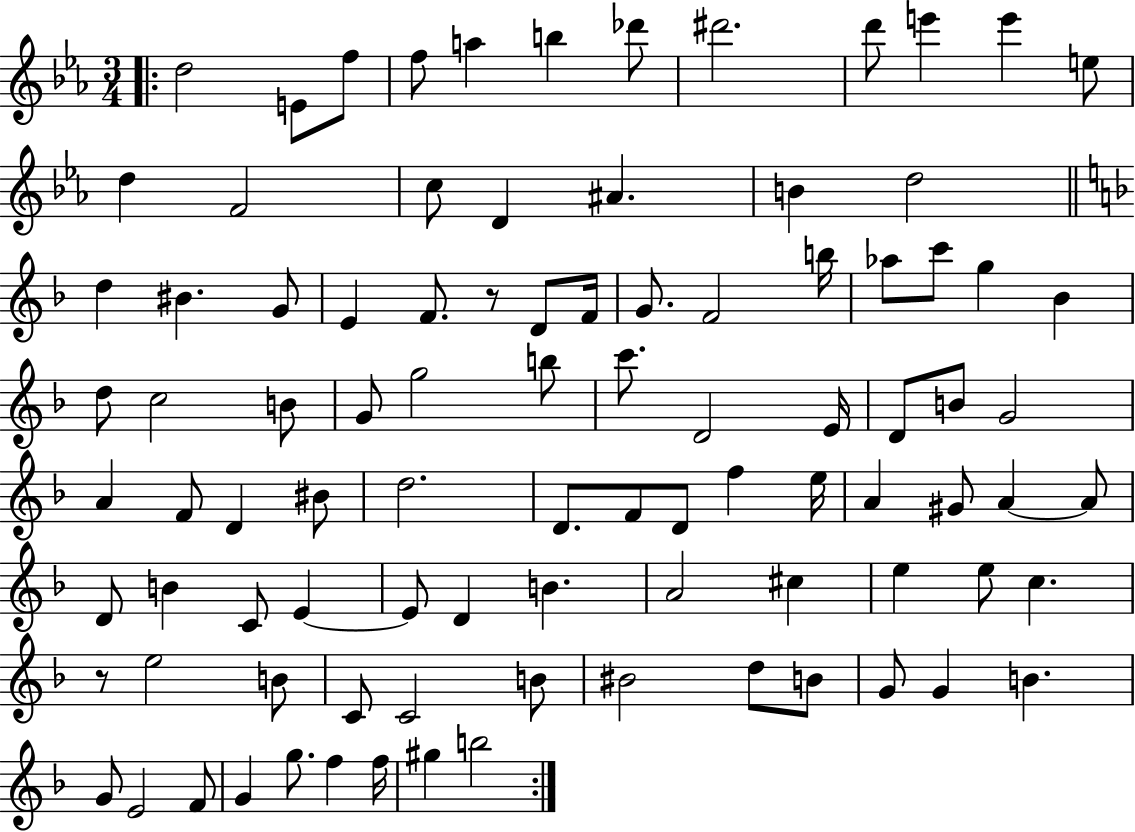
D5/h E4/e F5/e F5/e A5/q B5/q Db6/e D#6/h. D6/e E6/q E6/q E5/e D5/q F4/h C5/e D4/q A#4/q. B4/q D5/h D5/q B#4/q. G4/e E4/q F4/e. R/e D4/e F4/s G4/e. F4/h B5/s Ab5/e C6/e G5/q Bb4/q D5/e C5/h B4/e G4/e G5/h B5/e C6/e. D4/h E4/s D4/e B4/e G4/h A4/q F4/e D4/q B#4/e D5/h. D4/e. F4/e D4/e F5/q E5/s A4/q G#4/e A4/q A4/e D4/e B4/q C4/e E4/q E4/e D4/q B4/q. A4/h C#5/q E5/q E5/e C5/q. R/e E5/h B4/e C4/e C4/h B4/e B#4/h D5/e B4/e G4/e G4/q B4/q. G4/e E4/h F4/e G4/q G5/e. F5/q F5/s G#5/q B5/h